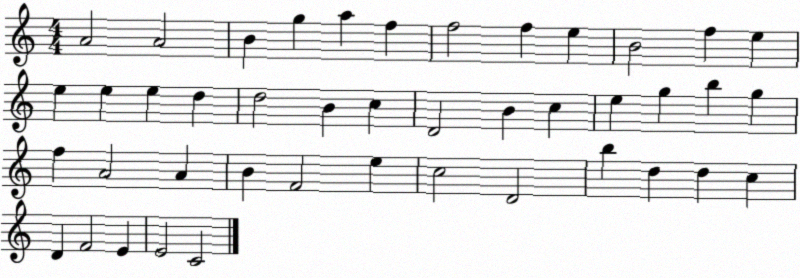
X:1
T:
M:4/4
L:1/8
K:C
A4 A4 | B2 g2 a2 f2 | f4 f2 e2 | B4 f2 e2 |
e2 e2 e2 d2 | d4 B2 c2 | D4 B2 c2 | e2 g2 b2 g2 |
f2 A4 A2 | B2 F4 e2 | c4 D4 | b2 d2 d2 c2 |
D2 F4 E2 | E4 C4 |]